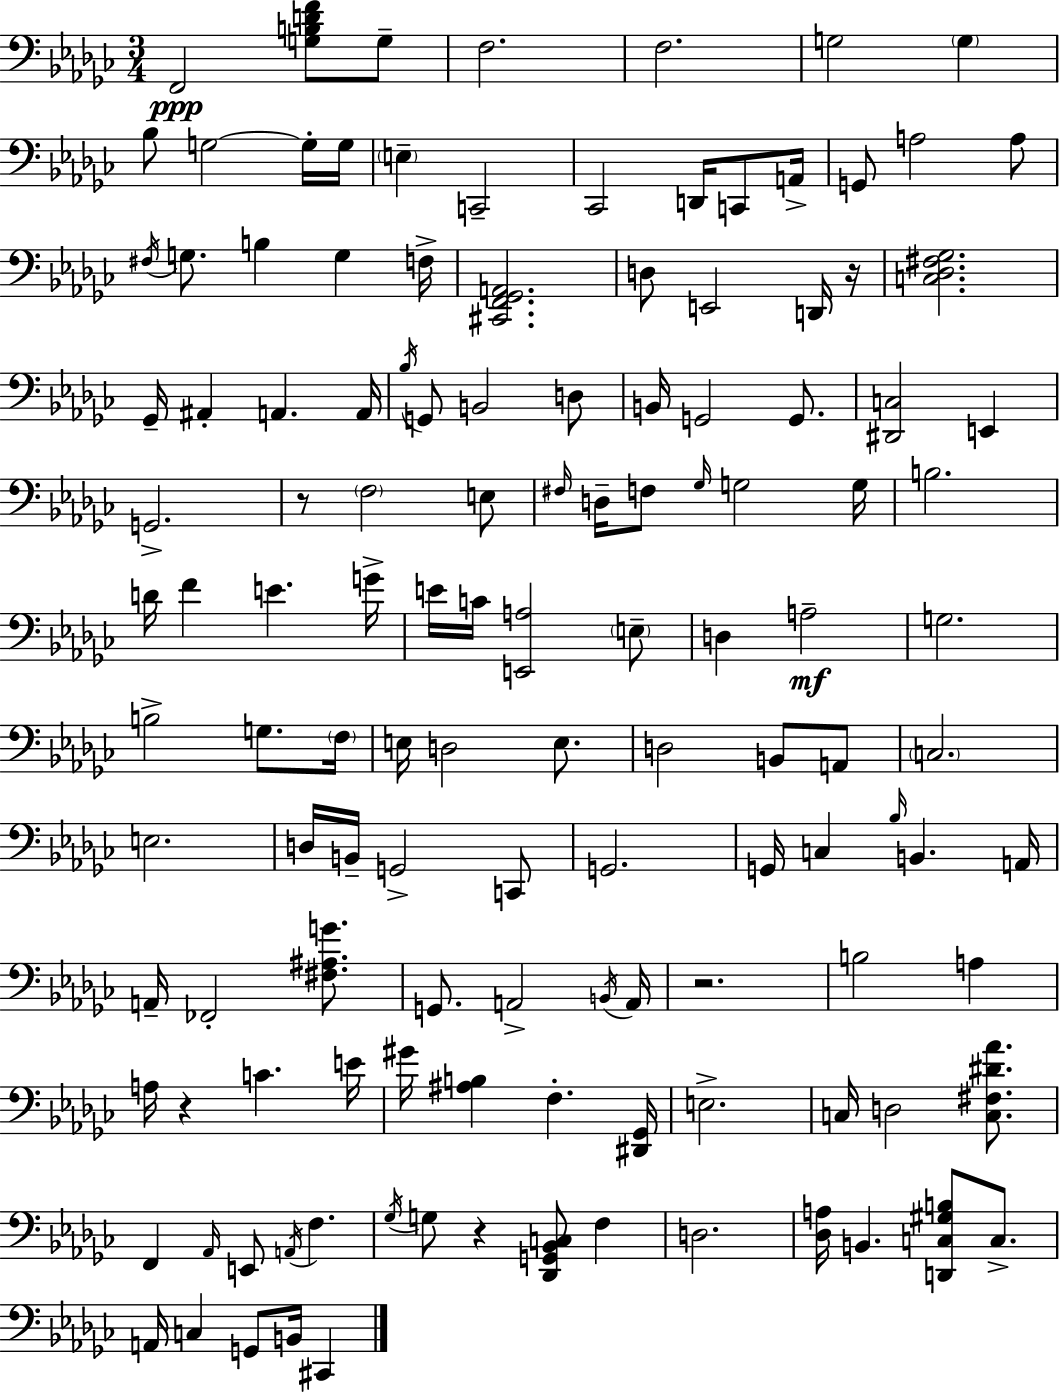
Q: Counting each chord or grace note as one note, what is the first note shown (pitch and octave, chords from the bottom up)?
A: F2